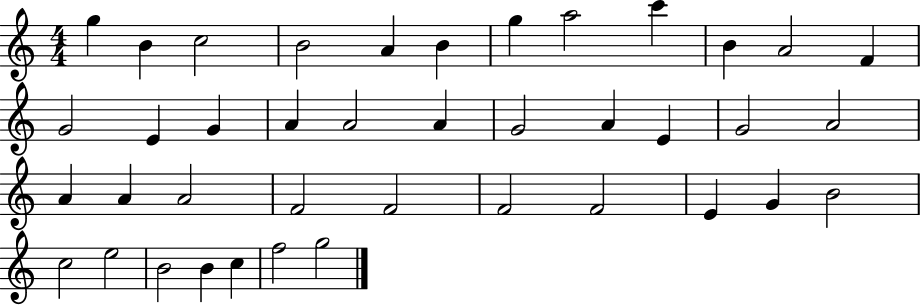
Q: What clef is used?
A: treble